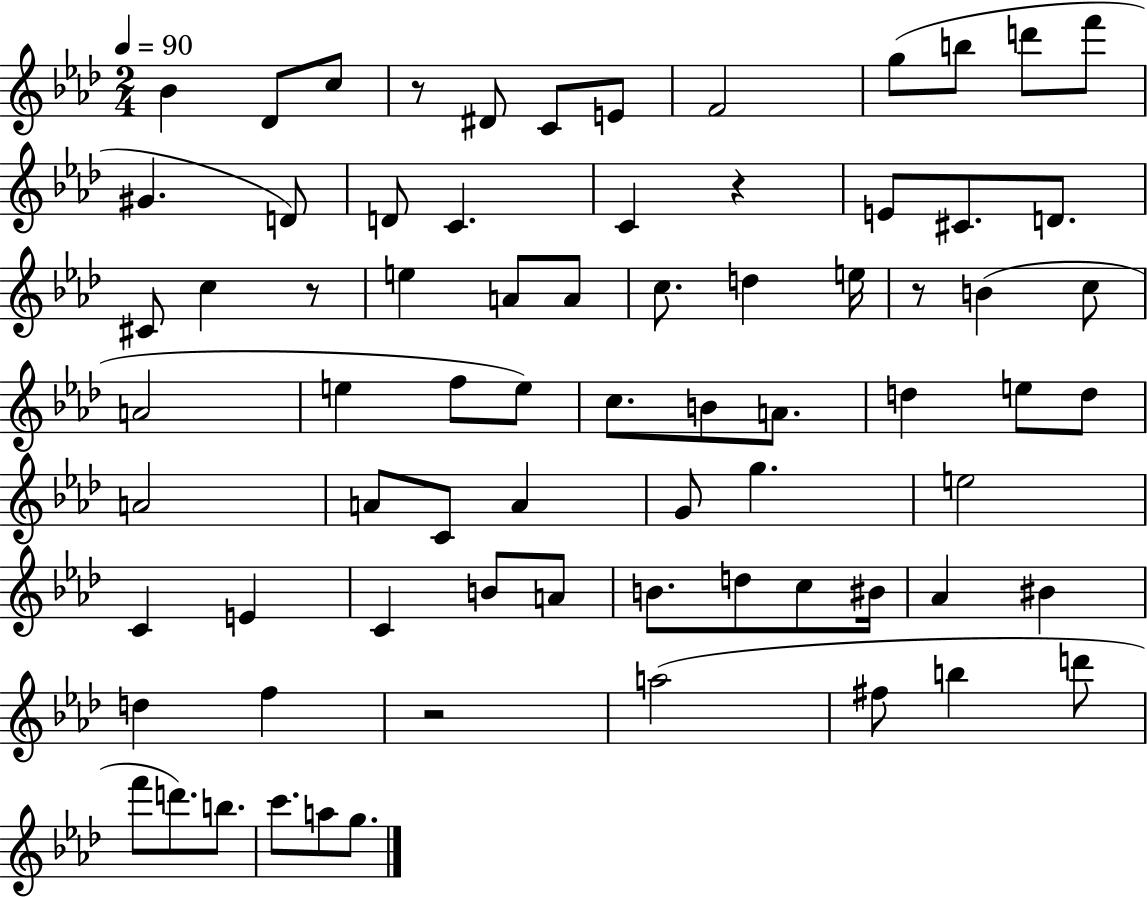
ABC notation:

X:1
T:
M:2/4
L:1/8
Q:1/4=90
K:Ab
B2 D c | z ^D C =E | F4 | (g =b =d' f' |
^G3 =D) | =D C3 | C2 z2 | =E ^C3/2 =D3/2 |
^C =c2 z | =e2 =A =A | c3/2 =d2 =e/2 | z (=B2 c |
=A4 | =e2 f =e) | c3/2 =B =A3/2 | =d2 =e =d |
=A4 | =A C =A2 | G g3 | =e4 |
C2 =E2 | C2 =B =A | =B3/2 =d c ^B/2 | A2 ^B2 |
=d2 f2 | z4 | (=a4 | ^f =b2 =d' |
f' =d'3/2) =b3/2 | c'3/2 =a g3/2 |]